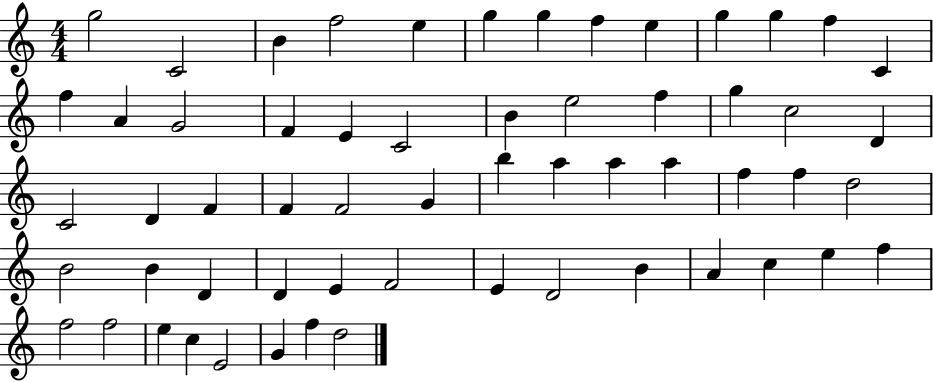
G5/h C4/h B4/q F5/h E5/q G5/q G5/q F5/q E5/q G5/q G5/q F5/q C4/q F5/q A4/q G4/h F4/q E4/q C4/h B4/q E5/h F5/q G5/q C5/h D4/q C4/h D4/q F4/q F4/q F4/h G4/q B5/q A5/q A5/q A5/q F5/q F5/q D5/h B4/h B4/q D4/q D4/q E4/q F4/h E4/q D4/h B4/q A4/q C5/q E5/q F5/q F5/h F5/h E5/q C5/q E4/h G4/q F5/q D5/h